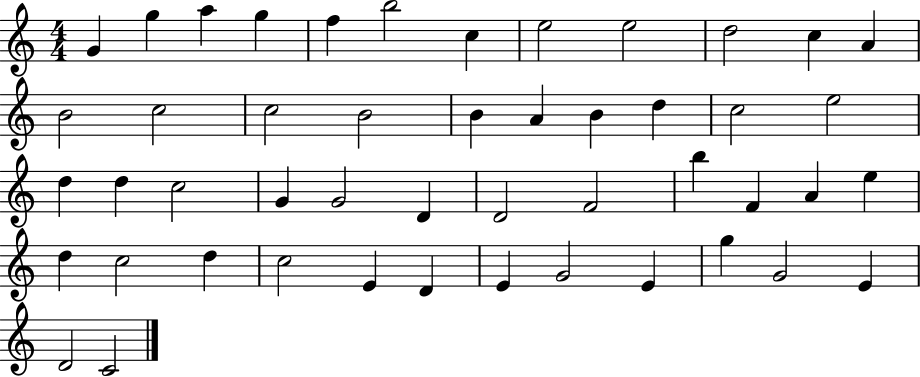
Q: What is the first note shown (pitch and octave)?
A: G4